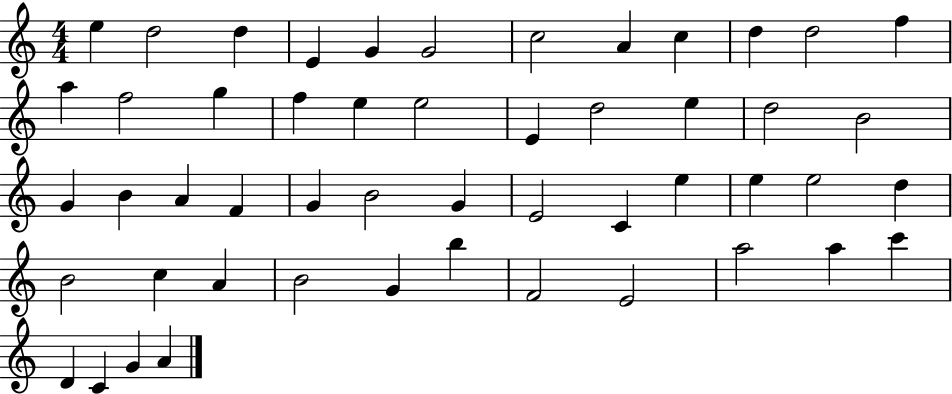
X:1
T:
M:4/4
L:1/8
K:C
e2 d4 d2 | E2 G2 G4 | c4 A2 c2 | d2 d4 f2 |
a2 f4 g2 | f2 e2 e4 | E2 d4 e2 | d4 B4 |
G2 B2 A2 F2 | G2 B4 G2 | E4 C2 e2 | e2 e4 d2 |
B4 c2 A2 | B4 G2 b2 | F4 E4 | a4 a2 c'2 |
D2 C2 G2 A2 |]